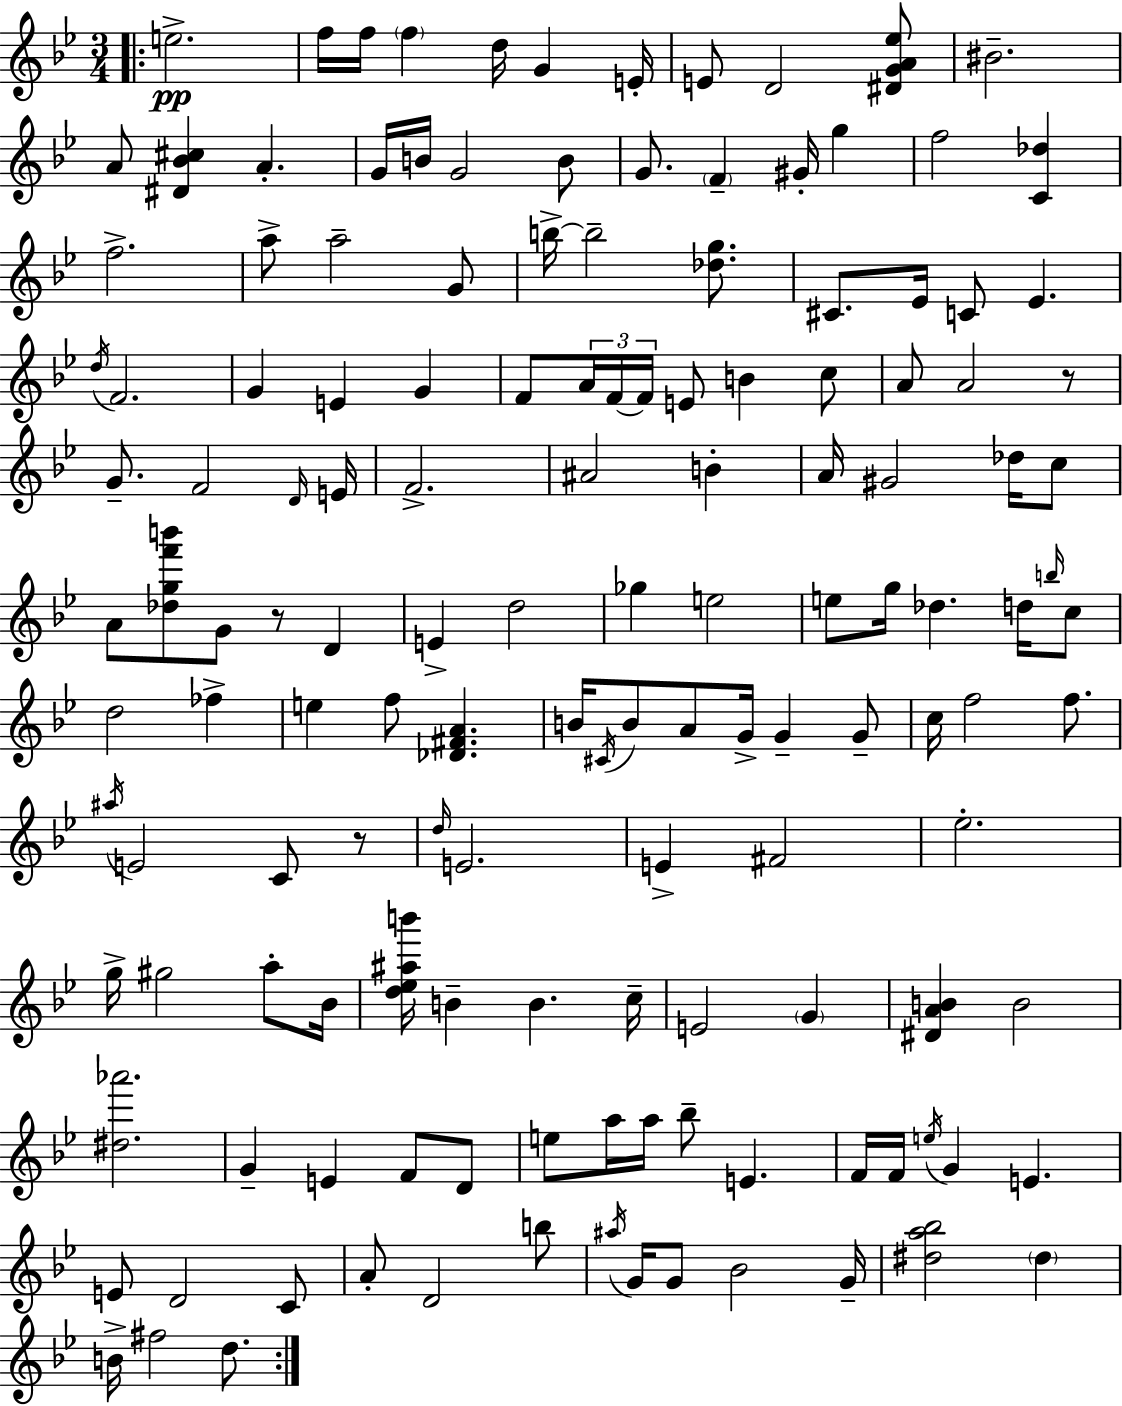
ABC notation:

X:1
T:
M:3/4
L:1/8
K:Gm
|: !pp!!accent!=e6 | f/2 f/2 f2 d/2 G2 .=E/2 | =E D4 [^DGA_e] | !tenuto!^B6 |
A [^DB^c]2 .A3 | G/2 =B/2 G4 =B | G3/2 !tenuto!F2 .^G/2 =g2 | f4 [C_d]2 |
!accent!f6 | !accent!a !tenuto!a4 G | !accent!=b/2- !tenuto!=b4 [_dg]3/2 | ^C3/2 E/2 =C E3 |
{/d/2} F6 | G2 =E2 G2 | F (3A/2 F/2- F/2 =E =B2 c | A A4 z |
!tenuto!G3/2 F4 {D/2} =E/2 | !accent!F6 | ^A4 .=B2 | A/2 ^G4 _d/2 c |
A [_dgf'=b'] G z =D2 | !accent!=E2 d4 | _g2 =e4 | =e g/2 _d3 =d/2 {=b/2} c |
d4 !accent!_f2 | =e2 f [_D^FA]3 | =B/2 {/^C/2} =B A !accent!G/2 !tenuto!G2 !tenuto!G | c/2 f4 f3/2 |
{/^a/2} =E4 C z | {d/2} =E6 | !accent!=E2 ^F4 | .e6 |
!accent!g/2 ^g4 .a B/2 | [de^a=b']/2 !tenuto!=B2 =B3 !tenuto!c/2 | =E4 G2 | [^DA=B]2 =B4 |
[^d_a']6 | !tenuto!G2 =E2 F D | =e a/2 a/2 !tenuto!b =E3 | F/2 F/2 {/=e/2} G2 =E3 |
=E D4 C | .A D4 =b | {/^a/2} G/2 G B4 !tenuto!G/2 | [^dab]4 ^d2 |
!accent!=B/2 ^f4 d3/2 :|